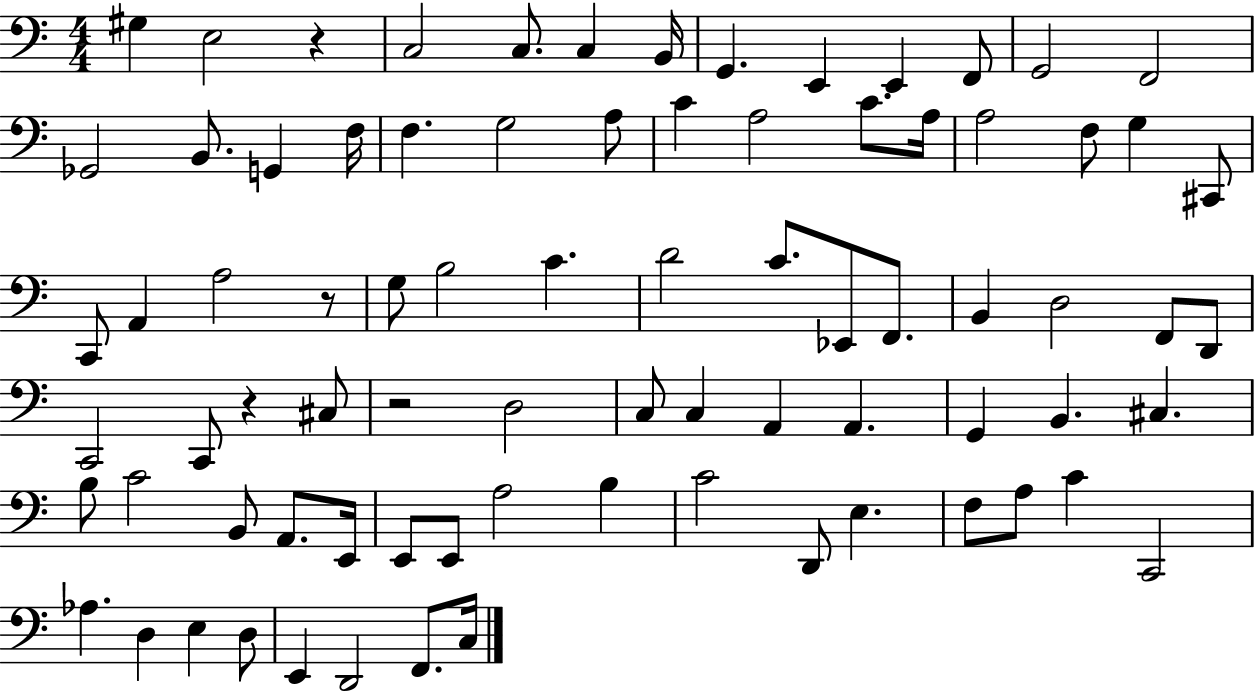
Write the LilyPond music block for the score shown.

{
  \clef bass
  \numericTimeSignature
  \time 4/4
  \key c \major
  gis4 e2 r4 | c2 c8. c4 b,16 | g,4. e,4 e,4 f,8 | g,2 f,2 | \break ges,2 b,8. g,4 f16 | f4. g2 a8 | c'4 a2 c'8. a16 | a2 f8 g4 cis,8 | \break c,8 a,4 a2 r8 | g8 b2 c'4. | d'2 c'8. ees,8 f,8. | b,4 d2 f,8 d,8 | \break c,2 c,8 r4 cis8 | r2 d2 | c8 c4 a,4 a,4. | g,4 b,4. cis4. | \break b8 c'2 b,8 a,8. e,16 | e,8 e,8 a2 b4 | c'2 d,8 e4. | f8 a8 c'4 c,2 | \break aes4. d4 e4 d8 | e,4 d,2 f,8. c16 | \bar "|."
}